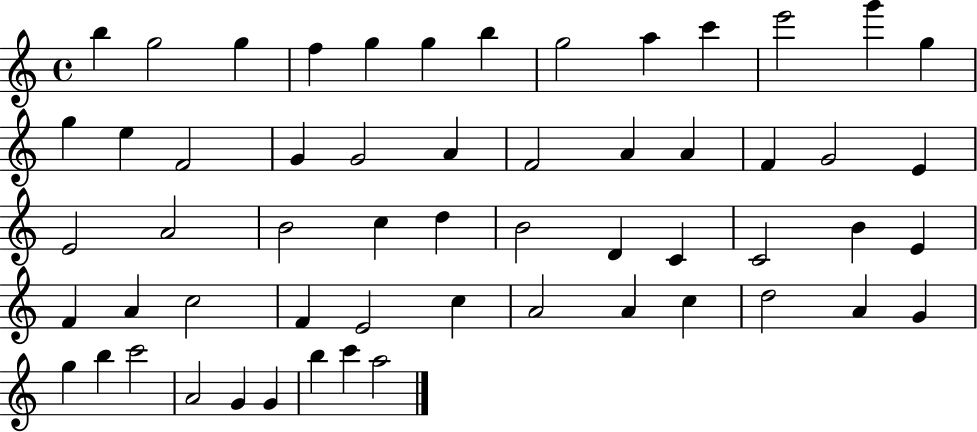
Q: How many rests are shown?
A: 0